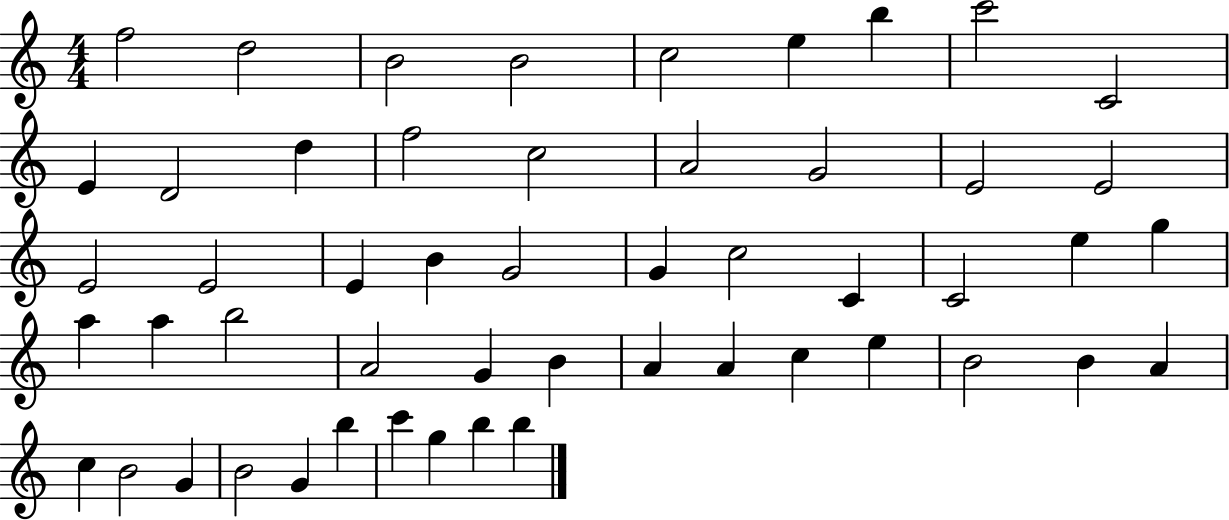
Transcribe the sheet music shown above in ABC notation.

X:1
T:
M:4/4
L:1/8
K:C
f4 d4 | B4 B4 | c4 e2 b2 | c'4 C4 |
E2 D4 d2 | f4 c4 | A4 G4 | E4 E4 |
E4 E4 | E2 B2 G4 | G2 c4 C2 | C4 e2 g2 |
a2 a2 b4 | A4 G2 B2 | A2 A2 c2 e2 | B4 B2 A2 |
c2 B4 G2 | B4 G2 b2 | c'2 g2 b2 b2 |]